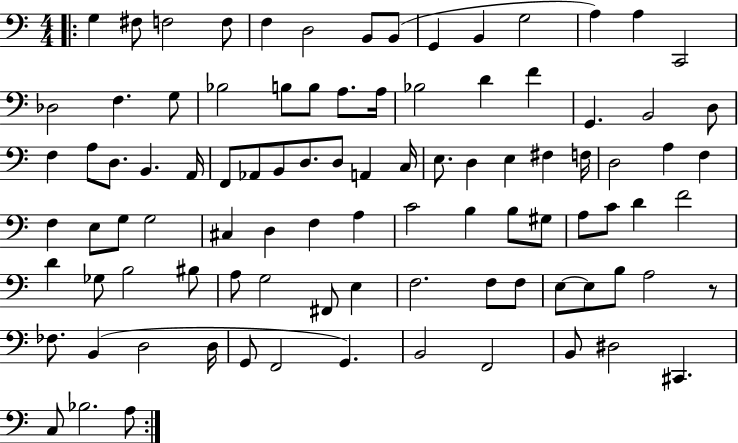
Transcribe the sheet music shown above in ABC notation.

X:1
T:
M:4/4
L:1/8
K:C clef=bass
|: G,2 ^F, =F,4 =F, | F,2 D,4 B,, (B,, | G,,2 B,,2 G,4 | A,2) A,2 C,,4 |
_D,4 F,3 G, | _B,4 =B, =B, A,3/2 A,/2 | _B,4 D2 F2 | G,,3 B,,4 D, |
F,2 A, D,3/2 B,,3 A,,/2 | F,, _A,, B,, D,3/2 D, =A,,2 C,/2 | E,3/2 D,2 E,2 ^F,2 =F,/2 | D,4 A,2 F,2 |
F,2 E, G, G,4 | ^C,2 D,2 F,2 A,2 | C4 B,2 B, ^G, | A, C D2 F4 |
D2 _G, B,4 ^B, | A, G,4 ^F,, E,2 | F,6 F, F, | E,- E, B, A,4 z |
_F,3/2 (B,,2 D,4 D,/2 | G,, F,,4 G,,3) | B,,4 F,,4 | B,, ^D,4 ^C,,3 |
C, _B,6 A, :|